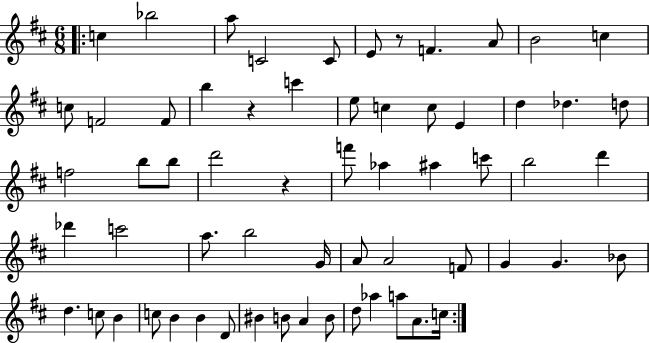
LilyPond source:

{
  \clef treble
  \numericTimeSignature
  \time 6/8
  \key d \major
  \repeat volta 2 { \bar ".|:" c''4 bes''2 | a''8 c'2 c'8 | e'8 r8 f'4. a'8 | b'2 c''4 | \break c''8 f'2 f'8 | b''4 r4 c'''4 | e''8 c''4 c''8 e'4 | d''4 des''4. d''8 | \break f''2 b''8 b''8 | d'''2 r4 | f'''8 aes''4 ais''4 c'''8 | b''2 d'''4 | \break des'''4 c'''2 | a''8. b''2 g'16 | a'8 a'2 f'8 | g'4 g'4. bes'8 | \break d''4. c''8 b'4 | c''8 b'4 b'4 d'8 | bis'4 b'8 a'4 b'8 | d''8 aes''4 a''8 a'8. c''16 | \break }
}